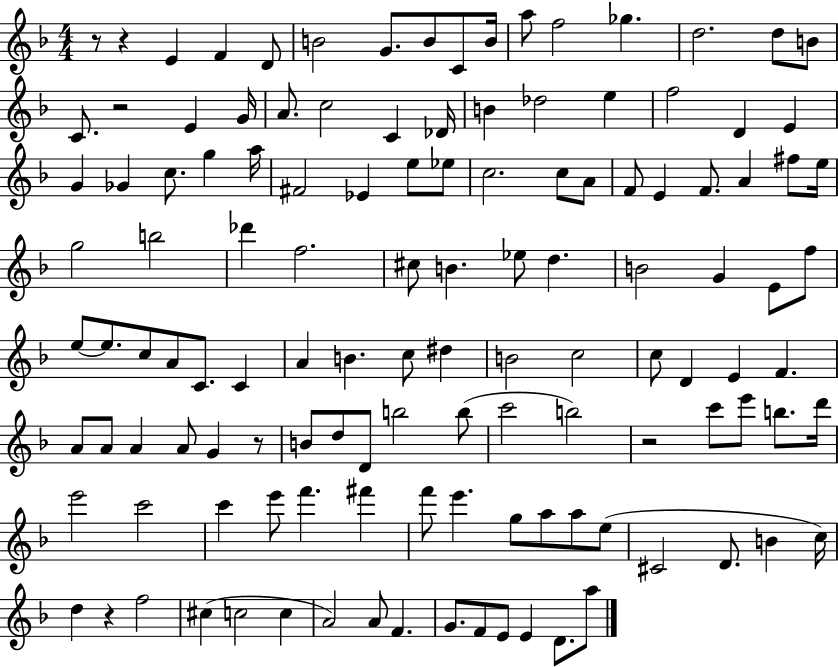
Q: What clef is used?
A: treble